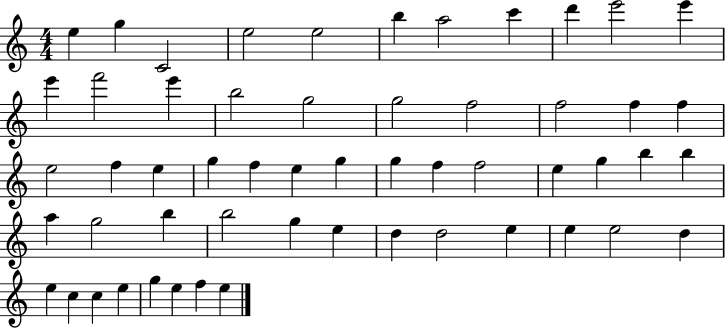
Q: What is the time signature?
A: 4/4